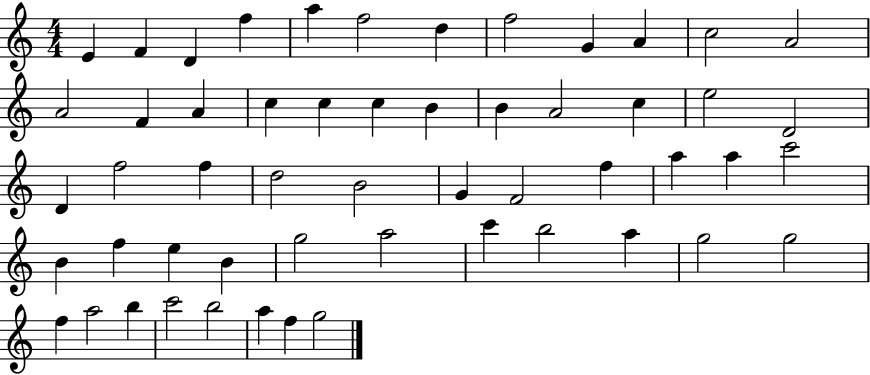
{
  \clef treble
  \numericTimeSignature
  \time 4/4
  \key c \major
  e'4 f'4 d'4 f''4 | a''4 f''2 d''4 | f''2 g'4 a'4 | c''2 a'2 | \break a'2 f'4 a'4 | c''4 c''4 c''4 b'4 | b'4 a'2 c''4 | e''2 d'2 | \break d'4 f''2 f''4 | d''2 b'2 | g'4 f'2 f''4 | a''4 a''4 c'''2 | \break b'4 f''4 e''4 b'4 | g''2 a''2 | c'''4 b''2 a''4 | g''2 g''2 | \break f''4 a''2 b''4 | c'''2 b''2 | a''4 f''4 g''2 | \bar "|."
}